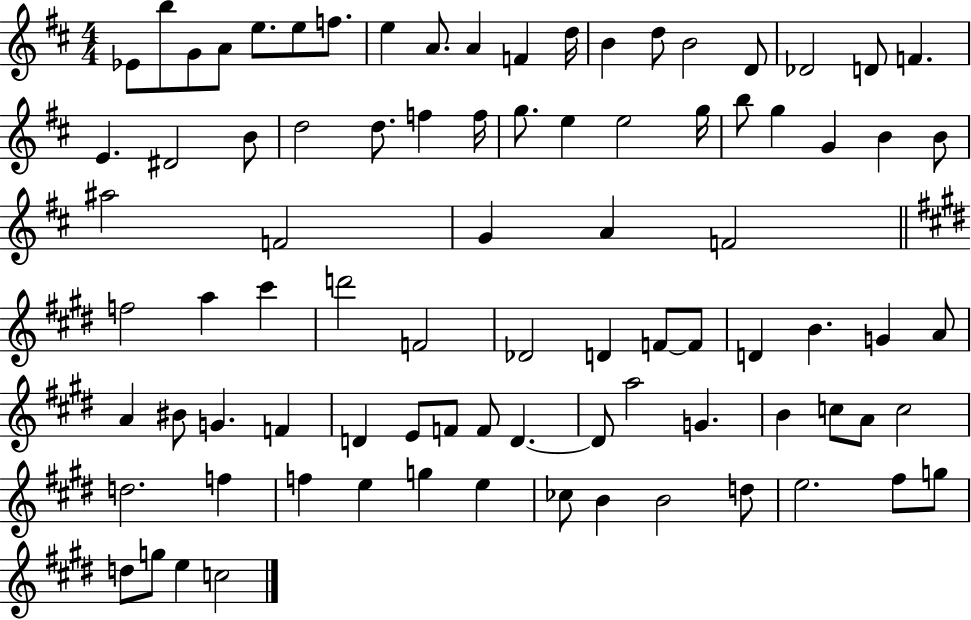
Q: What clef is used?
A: treble